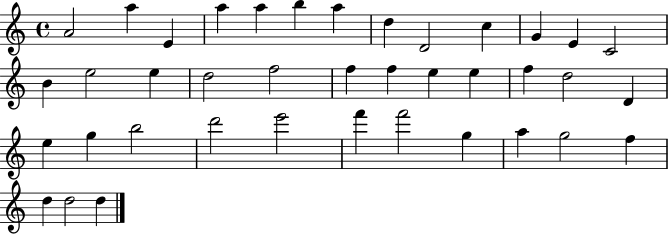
{
  \clef treble
  \time 4/4
  \defaultTimeSignature
  \key c \major
  a'2 a''4 e'4 | a''4 a''4 b''4 a''4 | d''4 d'2 c''4 | g'4 e'4 c'2 | \break b'4 e''2 e''4 | d''2 f''2 | f''4 f''4 e''4 e''4 | f''4 d''2 d'4 | \break e''4 g''4 b''2 | d'''2 e'''2 | f'''4 f'''2 g''4 | a''4 g''2 f''4 | \break d''4 d''2 d''4 | \bar "|."
}